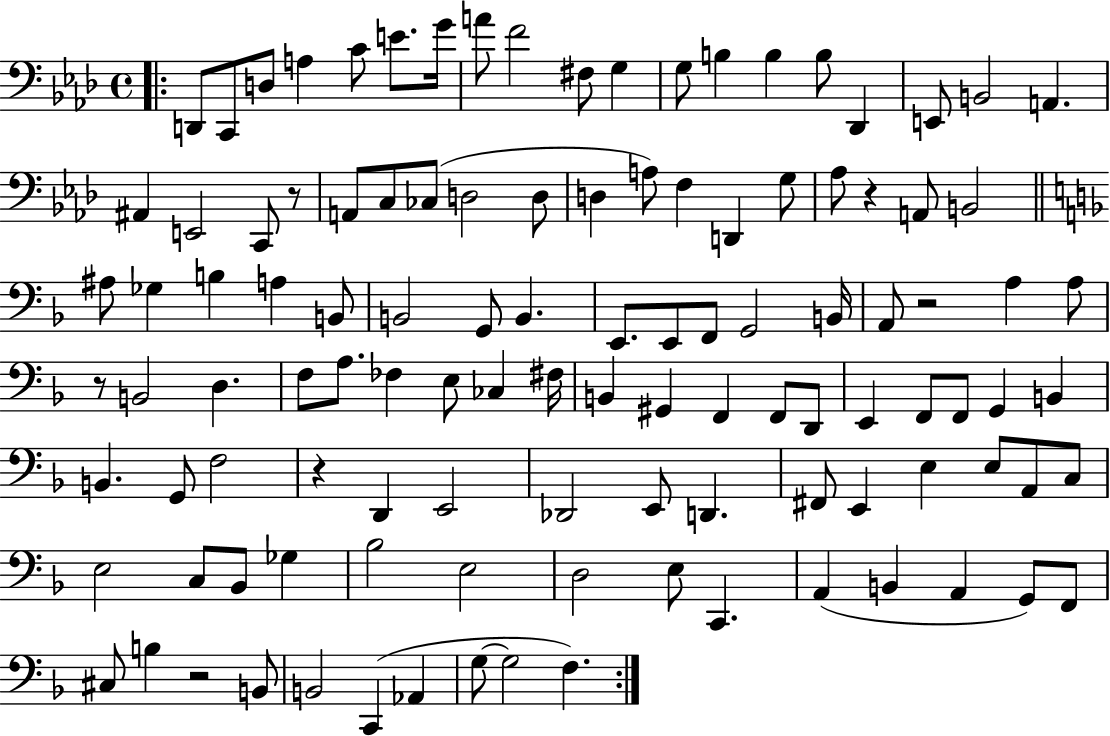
{
  \clef bass
  \time 4/4
  \defaultTimeSignature
  \key aes \major
  \repeat volta 2 { \bar ".|:" d,8 c,8 d8 a4 c'8 e'8. g'16 | a'8 f'2 fis8 g4 | g8 b4 b4 b8 des,4 | e,8 b,2 a,4. | \break ais,4 e,2 c,8 r8 | a,8 c8 ces8( d2 d8 | d4 a8) f4 d,4 g8 | aes8 r4 a,8 b,2 | \break \bar "||" \break \key d \minor ais8 ges4 b4 a4 b,8 | b,2 g,8 b,4. | e,8. e,8 f,8 g,2 b,16 | a,8 r2 a4 a8 | \break r8 b,2 d4. | f8 a8. fes4 e8 ces4 fis16 | b,4 gis,4 f,4 f,8 d,8 | e,4 f,8 f,8 g,4 b,4 | \break b,4. g,8 f2 | r4 d,4 e,2 | des,2 e,8 d,4. | fis,8 e,4 e4 e8 a,8 c8 | \break e2 c8 bes,8 ges4 | bes2 e2 | d2 e8 c,4. | a,4( b,4 a,4 g,8) f,8 | \break cis8 b4 r2 b,8 | b,2 c,4( aes,4 | g8~ g2 f4.) | }
}